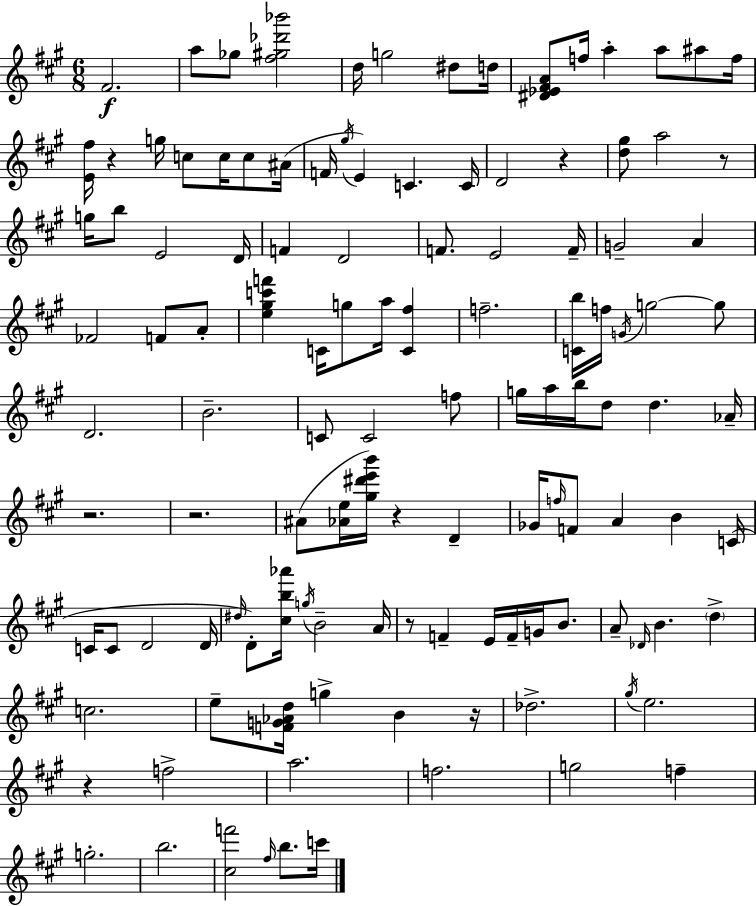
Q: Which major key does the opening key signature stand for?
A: A major